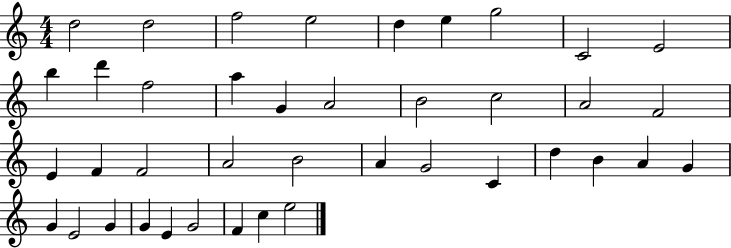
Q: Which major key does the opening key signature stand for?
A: C major